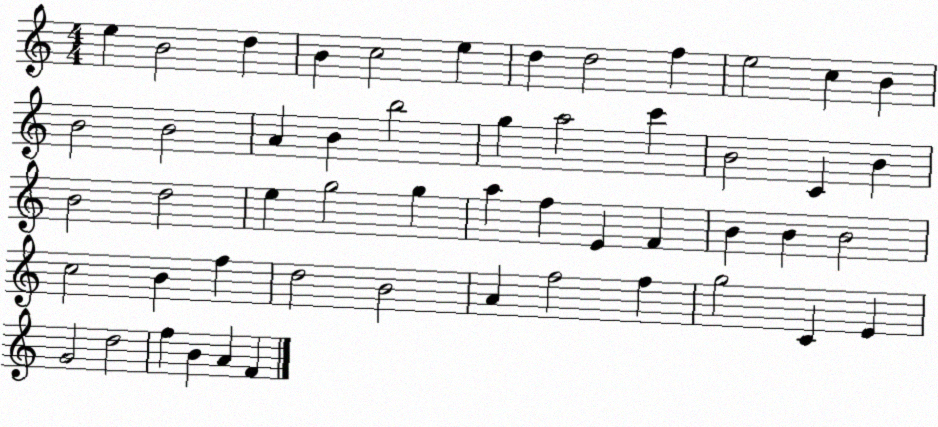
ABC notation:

X:1
T:
M:4/4
L:1/8
K:C
e2 B4 d2 | B2 c4 e2 | d2 d4 f2 | e4 c2 B2 |
B4 B4 | A2 B2 b4 | g2 a4 c'2 | B4 C2 B2 |
B4 d4 | e2 g4 g2 | a2 f2 E2 F2 | B2 B2 B4 |
c4 B2 f2 | d4 B4 | A2 f4 f2 | g4 C2 E2 |
G4 d4 | f2 B2 A2 F2 |]